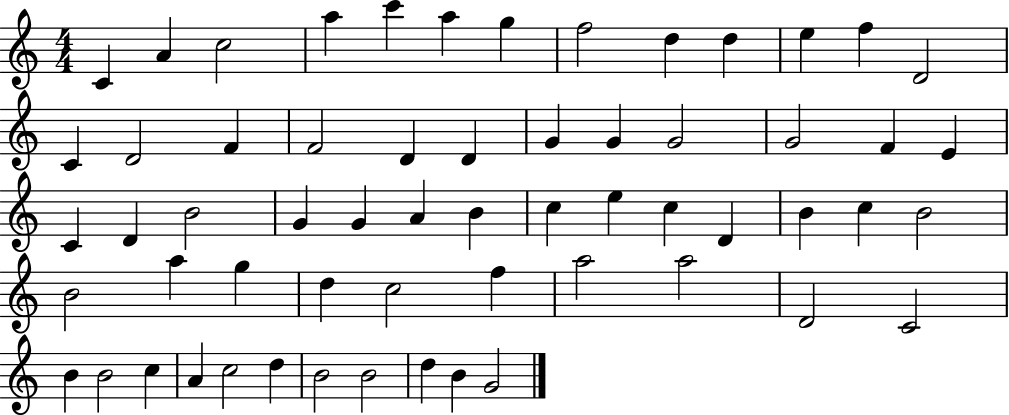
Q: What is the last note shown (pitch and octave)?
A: G4